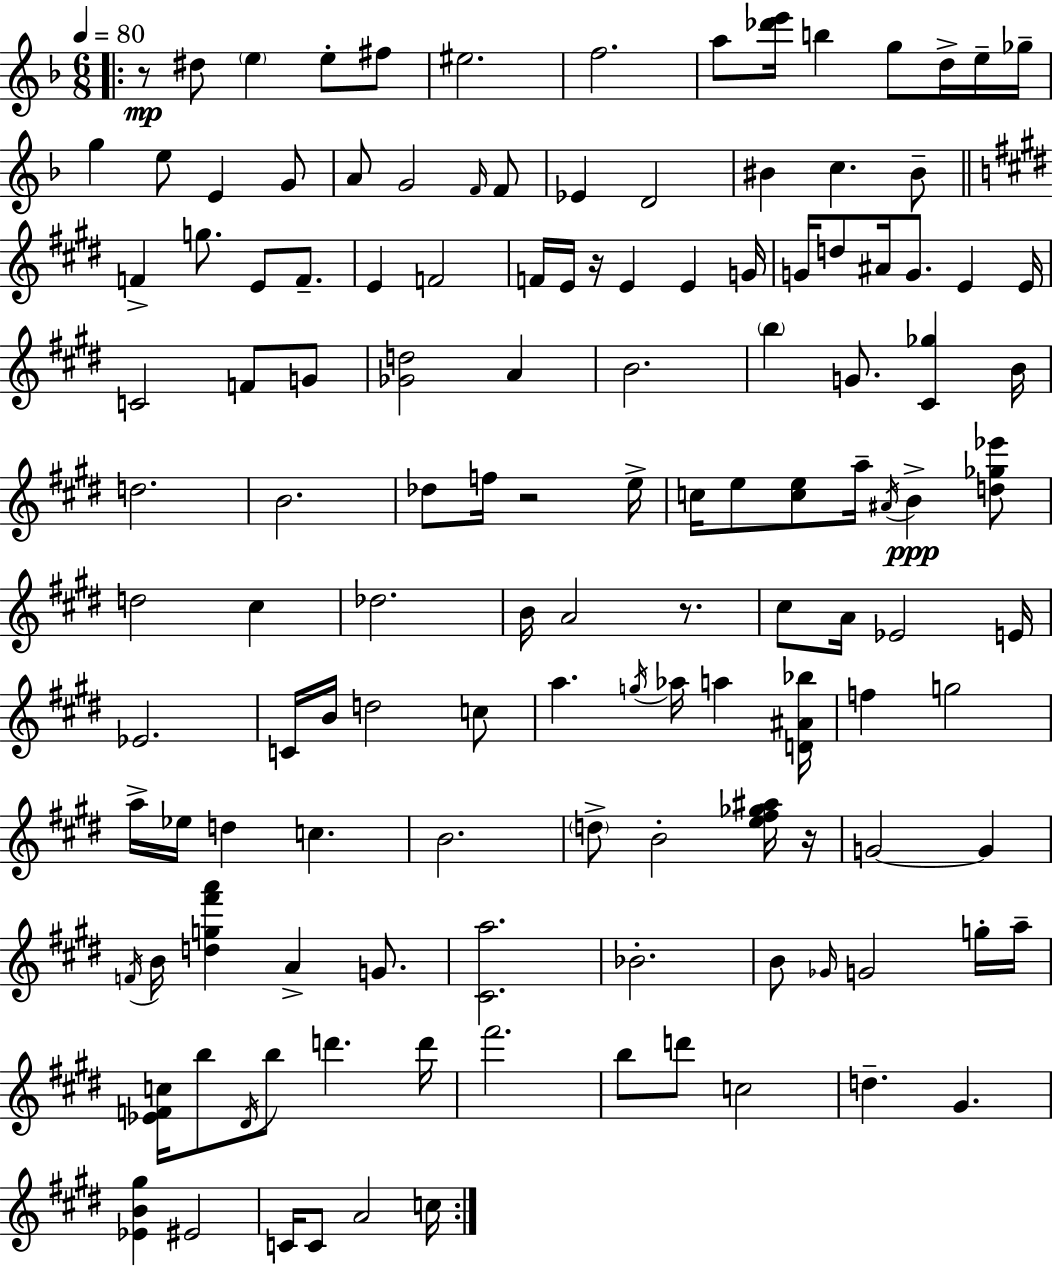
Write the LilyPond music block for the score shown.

{
  \clef treble
  \numericTimeSignature
  \time 6/8
  \key f \major
  \tempo 4 = 80
  \repeat volta 2 { \bar ".|:" r8\mp dis''8 \parenthesize e''4 e''8-. fis''8 | eis''2. | f''2. | a''8 <des''' e'''>16 b''4 g''8 d''16-> e''16-- ges''16-- | \break g''4 e''8 e'4 g'8 | a'8 g'2 \grace { f'16 } f'8 | ees'4 d'2 | bis'4 c''4. bis'8-- | \break \bar "||" \break \key e \major f'4-> g''8. e'8 f'8.-- | e'4 f'2 | f'16 e'16 r16 e'4 e'4 g'16 | g'16 d''8 ais'16 g'8. e'4 e'16 | \break c'2 f'8 g'8 | <ges' d''>2 a'4 | b'2. | \parenthesize b''4 g'8. <cis' ges''>4 b'16 | \break d''2. | b'2. | des''8 f''16 r2 e''16-> | c''16 e''8 <c'' e''>8 a''16-- \acciaccatura { ais'16 }\ppp b'4-> <d'' ges'' ees'''>8 | \break d''2 cis''4 | des''2. | b'16 a'2 r8. | cis''8 a'16 ees'2 e'16 | \break ees'2. | c'16 b'16 d''2 c''8 | a''4. \acciaccatura { g''16 } aes''16 a''4 <d' ais' bes''>16 | f''4 g''2 | \break a''16-> ees''16 d''4 c''4. | b'2. | \parenthesize d''8-> b'2-. <e'' fis'' ges'' ais''>16 r16 | g'2~ g'4 | \break \acciaccatura { f'16 } b'16 <d'' g'' fis''' a'''>4 a'4-> g'8. | <cis' a''>2. | bes'2.-. | b'8 \grace { ges'16 } g'2 g''16-. a''16-- | \break <ees' f' c''>16 b''8 \acciaccatura { dis'16 } b''8 d'''4. d'''16 | fis'''2. | b''8 d'''8 c''2 | d''4.-- gis'4. | \break <ees' b' gis''>4 eis'2 | c'16 c'8 a'2 c''16 | }
}